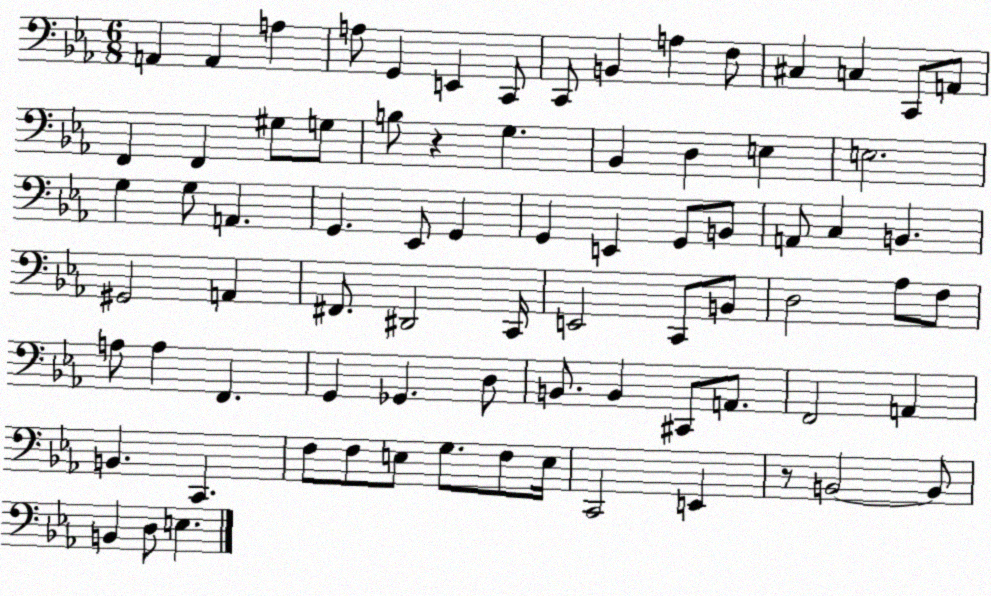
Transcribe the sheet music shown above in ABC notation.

X:1
T:
M:6/8
L:1/8
K:Eb clef=bass
=A,,2 =A,,2 =A,2 | =A, G,,2 =E,,2 C,, | C,, =B,,2 =A,2 F, | ^C,2 =C,2 =C,, =A,, |
F,,2 F,,2 ^G, =G, | =B, z2 G,3 | B,,2 D,2 =E,2 | =E,6 |
G,2 G, =A,,3 | G,,3 E,, G,,2 | G,,2 =E,,2 G,, =B,, | =A,, C,2 =B,,3 |
^G,,4 =A,,2 | ^F,,3/2 ^D,,4 C,,/2 | =E,,4 C,, =B,, | D,4 A, F, |
=A, =A,2 F,,3 | G,,2 _G,,3 D, | =B,,3/2 =B,,2 ^C,, =A,,3/2 | F,,4 =A,,2 |
=B,,3 C,,3 | F, F, =E, G,3/2 F, =E,/2 | C,,4 =E,,2 | z =B,,4- =B,, |
=B,,2 D, =E,3 |]